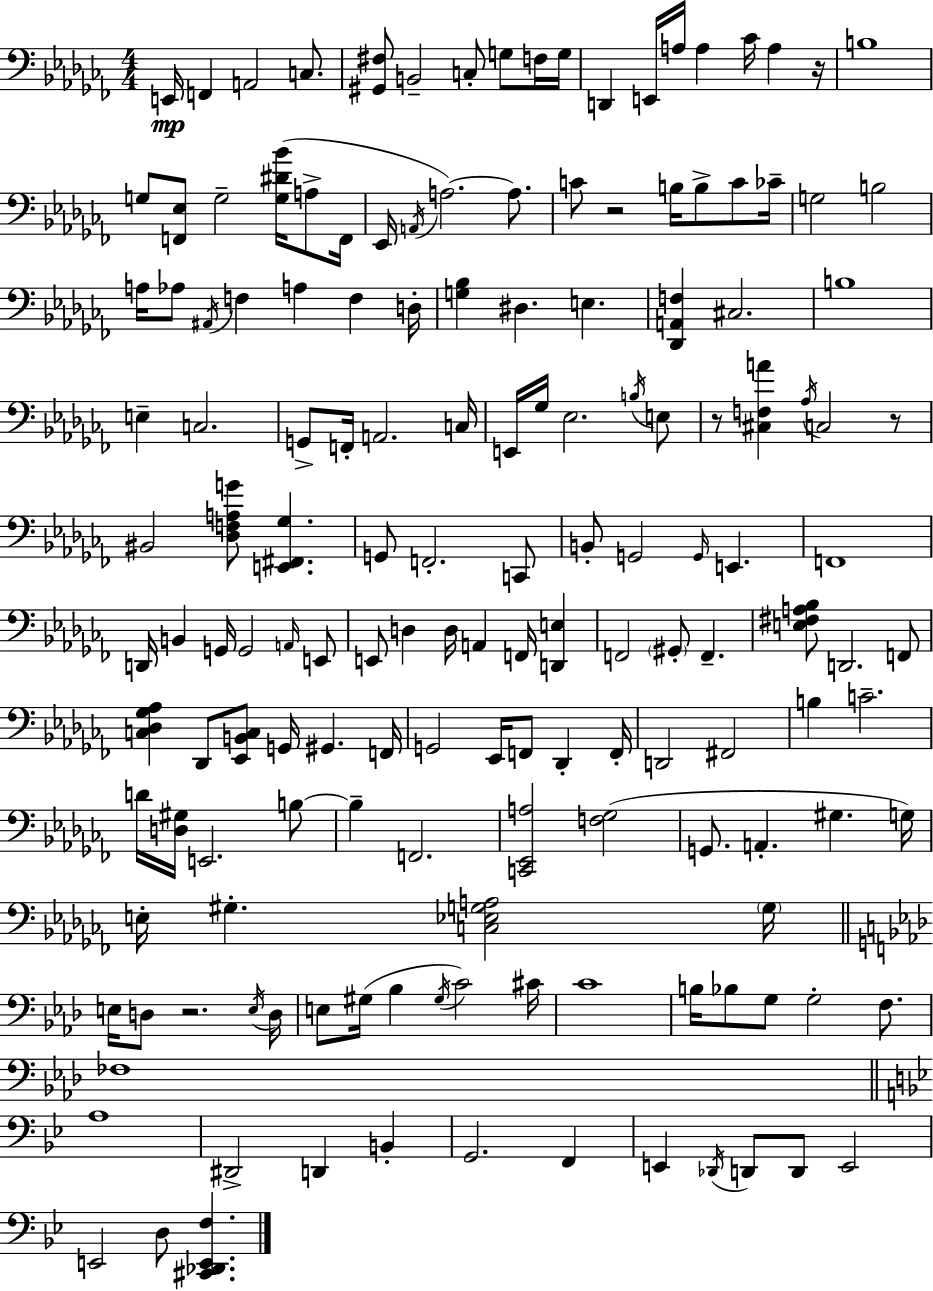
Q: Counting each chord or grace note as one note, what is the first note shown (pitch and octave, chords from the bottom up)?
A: E2